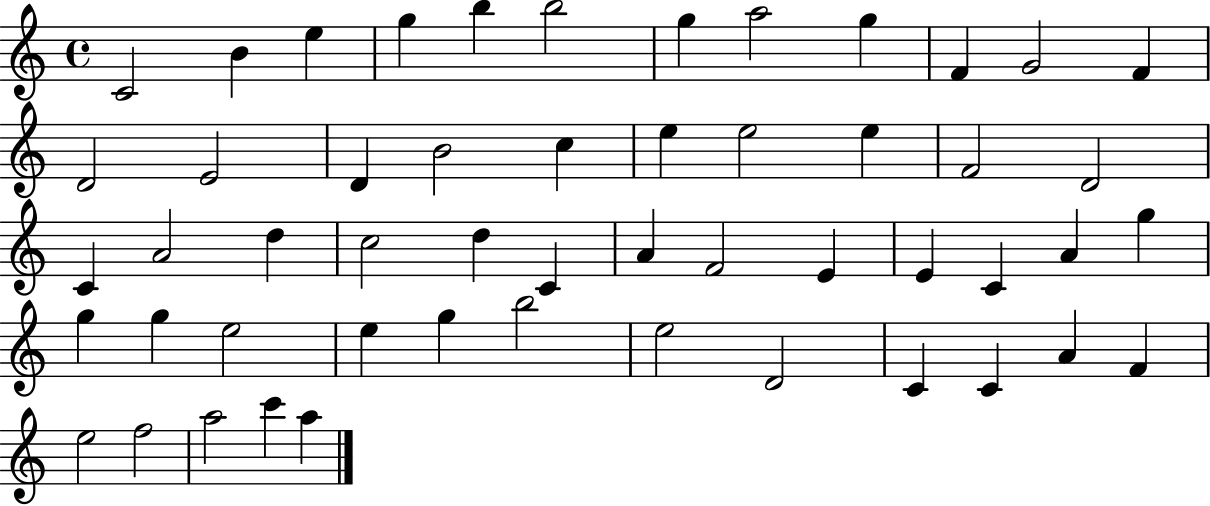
{
  \clef treble
  \time 4/4
  \defaultTimeSignature
  \key c \major
  c'2 b'4 e''4 | g''4 b''4 b''2 | g''4 a''2 g''4 | f'4 g'2 f'4 | \break d'2 e'2 | d'4 b'2 c''4 | e''4 e''2 e''4 | f'2 d'2 | \break c'4 a'2 d''4 | c''2 d''4 c'4 | a'4 f'2 e'4 | e'4 c'4 a'4 g''4 | \break g''4 g''4 e''2 | e''4 g''4 b''2 | e''2 d'2 | c'4 c'4 a'4 f'4 | \break e''2 f''2 | a''2 c'''4 a''4 | \bar "|."
}